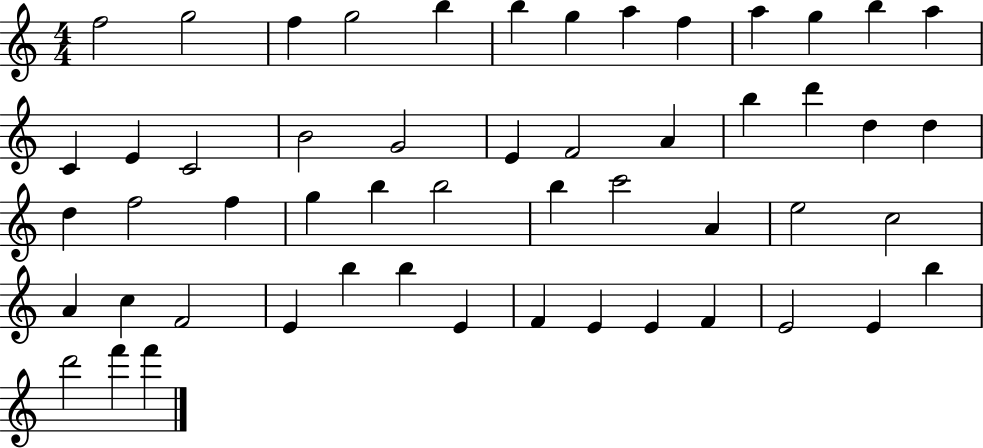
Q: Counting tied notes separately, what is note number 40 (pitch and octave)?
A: E4